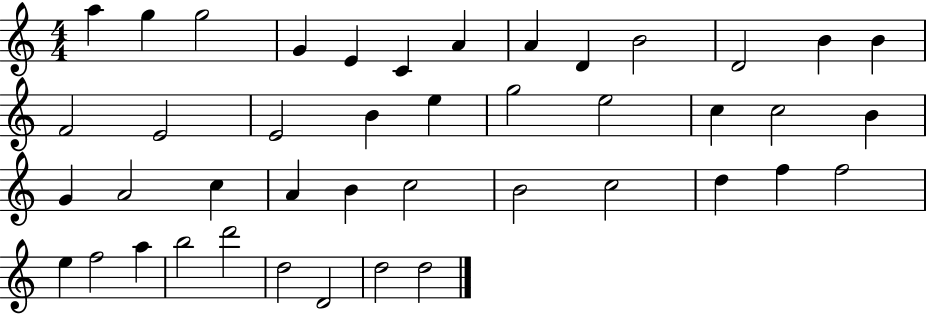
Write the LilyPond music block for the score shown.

{
  \clef treble
  \numericTimeSignature
  \time 4/4
  \key c \major
  a''4 g''4 g''2 | g'4 e'4 c'4 a'4 | a'4 d'4 b'2 | d'2 b'4 b'4 | \break f'2 e'2 | e'2 b'4 e''4 | g''2 e''2 | c''4 c''2 b'4 | \break g'4 a'2 c''4 | a'4 b'4 c''2 | b'2 c''2 | d''4 f''4 f''2 | \break e''4 f''2 a''4 | b''2 d'''2 | d''2 d'2 | d''2 d''2 | \break \bar "|."
}